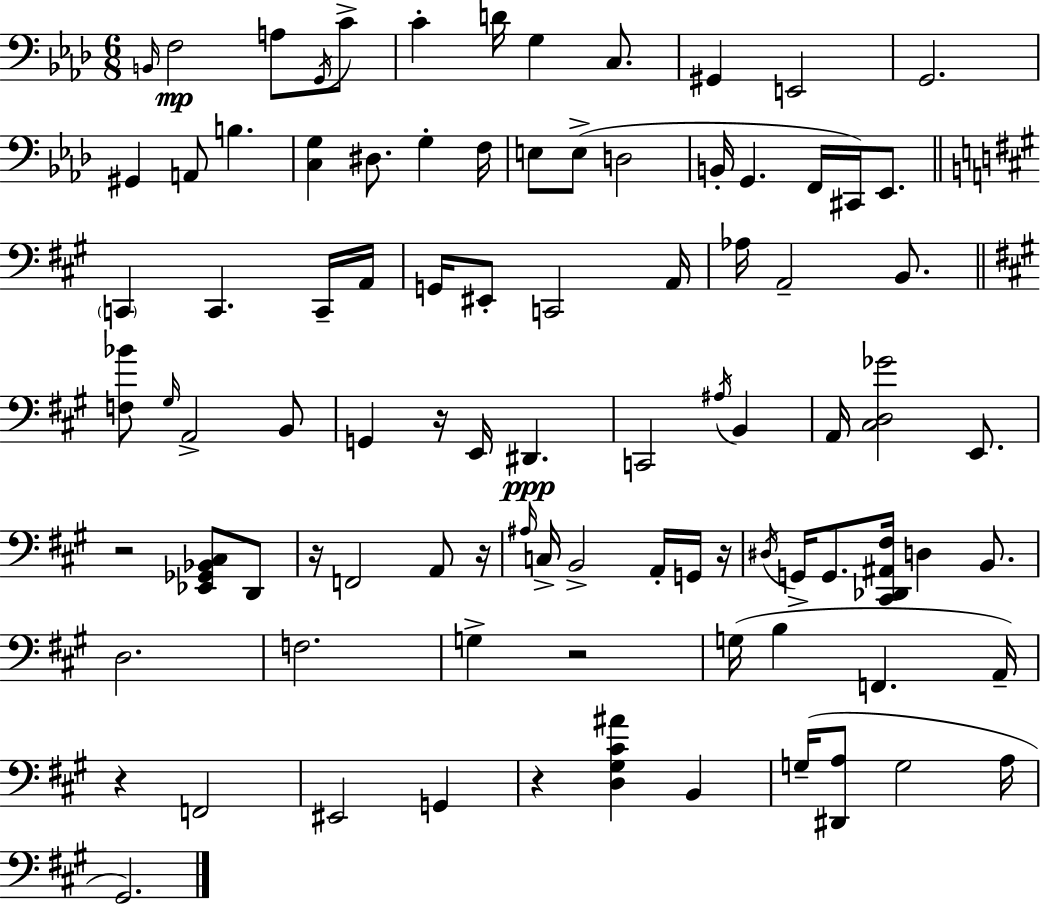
X:1
T:
M:6/8
L:1/8
K:Ab clef=bass
{=B,,/2} !mp!F,4 =A, {/G,,/2} !accent!C | .C2 =D/2 G,2 C,3/2 | ^G,,2 =E,,4 | G,,6 |
^G,,2 =A,, =B,3 | [C,G,]2 ^D,3/2 .G,2 F,/2 | =E, (!accent!=E, =D,4 | .=B,,/2 G,,3 F,,/2 ^C,,/2) E,,3/2 ||
K:A clef=bass
=C,,2 =C,,3 !tenuto!=C,,/2 A,,/2 | =G,,/2 .^E,, =C,,4 A,,/2 | _A,/2 !tenuto!=A,,4 B,,3/2 ||
K:A clef=bass
[=F,_B] {G,/2} !accent!A,,4 =B,, | =G,,2 z/2 E,,/2 !ppp!^D,,3 | =C,,4 {/^A,/2} B,,2 | A,,/2 [C,D,_G]4 E,,3/2 |
z4 [_E,,_G,,_B,,C,] D,, | z/2 =F,,4 A,, z/2 | {^A,/2} !accent!=C,/2 !accent!B,,4 .=A,,/2 =G,,/2 z/2 | {/^D,/2} !accent!=G,,/2 =G,,3/2 [C,,_D,,^A,,F,]/2 =D,2 B,,3/2 |
D,6 | =F,6 | !accent!=G,2 z4 | (=G,/2 B,2 =F,,3 !tenuto!A,,/2) |
z2 =F,,4 | ^E,,4 =G,,2 | z2 [D,G,C^A]2 B,,2 | (!tenuto!=G,/2 [^D,,A,] =G,4 A,/2 |
G,,6) |]